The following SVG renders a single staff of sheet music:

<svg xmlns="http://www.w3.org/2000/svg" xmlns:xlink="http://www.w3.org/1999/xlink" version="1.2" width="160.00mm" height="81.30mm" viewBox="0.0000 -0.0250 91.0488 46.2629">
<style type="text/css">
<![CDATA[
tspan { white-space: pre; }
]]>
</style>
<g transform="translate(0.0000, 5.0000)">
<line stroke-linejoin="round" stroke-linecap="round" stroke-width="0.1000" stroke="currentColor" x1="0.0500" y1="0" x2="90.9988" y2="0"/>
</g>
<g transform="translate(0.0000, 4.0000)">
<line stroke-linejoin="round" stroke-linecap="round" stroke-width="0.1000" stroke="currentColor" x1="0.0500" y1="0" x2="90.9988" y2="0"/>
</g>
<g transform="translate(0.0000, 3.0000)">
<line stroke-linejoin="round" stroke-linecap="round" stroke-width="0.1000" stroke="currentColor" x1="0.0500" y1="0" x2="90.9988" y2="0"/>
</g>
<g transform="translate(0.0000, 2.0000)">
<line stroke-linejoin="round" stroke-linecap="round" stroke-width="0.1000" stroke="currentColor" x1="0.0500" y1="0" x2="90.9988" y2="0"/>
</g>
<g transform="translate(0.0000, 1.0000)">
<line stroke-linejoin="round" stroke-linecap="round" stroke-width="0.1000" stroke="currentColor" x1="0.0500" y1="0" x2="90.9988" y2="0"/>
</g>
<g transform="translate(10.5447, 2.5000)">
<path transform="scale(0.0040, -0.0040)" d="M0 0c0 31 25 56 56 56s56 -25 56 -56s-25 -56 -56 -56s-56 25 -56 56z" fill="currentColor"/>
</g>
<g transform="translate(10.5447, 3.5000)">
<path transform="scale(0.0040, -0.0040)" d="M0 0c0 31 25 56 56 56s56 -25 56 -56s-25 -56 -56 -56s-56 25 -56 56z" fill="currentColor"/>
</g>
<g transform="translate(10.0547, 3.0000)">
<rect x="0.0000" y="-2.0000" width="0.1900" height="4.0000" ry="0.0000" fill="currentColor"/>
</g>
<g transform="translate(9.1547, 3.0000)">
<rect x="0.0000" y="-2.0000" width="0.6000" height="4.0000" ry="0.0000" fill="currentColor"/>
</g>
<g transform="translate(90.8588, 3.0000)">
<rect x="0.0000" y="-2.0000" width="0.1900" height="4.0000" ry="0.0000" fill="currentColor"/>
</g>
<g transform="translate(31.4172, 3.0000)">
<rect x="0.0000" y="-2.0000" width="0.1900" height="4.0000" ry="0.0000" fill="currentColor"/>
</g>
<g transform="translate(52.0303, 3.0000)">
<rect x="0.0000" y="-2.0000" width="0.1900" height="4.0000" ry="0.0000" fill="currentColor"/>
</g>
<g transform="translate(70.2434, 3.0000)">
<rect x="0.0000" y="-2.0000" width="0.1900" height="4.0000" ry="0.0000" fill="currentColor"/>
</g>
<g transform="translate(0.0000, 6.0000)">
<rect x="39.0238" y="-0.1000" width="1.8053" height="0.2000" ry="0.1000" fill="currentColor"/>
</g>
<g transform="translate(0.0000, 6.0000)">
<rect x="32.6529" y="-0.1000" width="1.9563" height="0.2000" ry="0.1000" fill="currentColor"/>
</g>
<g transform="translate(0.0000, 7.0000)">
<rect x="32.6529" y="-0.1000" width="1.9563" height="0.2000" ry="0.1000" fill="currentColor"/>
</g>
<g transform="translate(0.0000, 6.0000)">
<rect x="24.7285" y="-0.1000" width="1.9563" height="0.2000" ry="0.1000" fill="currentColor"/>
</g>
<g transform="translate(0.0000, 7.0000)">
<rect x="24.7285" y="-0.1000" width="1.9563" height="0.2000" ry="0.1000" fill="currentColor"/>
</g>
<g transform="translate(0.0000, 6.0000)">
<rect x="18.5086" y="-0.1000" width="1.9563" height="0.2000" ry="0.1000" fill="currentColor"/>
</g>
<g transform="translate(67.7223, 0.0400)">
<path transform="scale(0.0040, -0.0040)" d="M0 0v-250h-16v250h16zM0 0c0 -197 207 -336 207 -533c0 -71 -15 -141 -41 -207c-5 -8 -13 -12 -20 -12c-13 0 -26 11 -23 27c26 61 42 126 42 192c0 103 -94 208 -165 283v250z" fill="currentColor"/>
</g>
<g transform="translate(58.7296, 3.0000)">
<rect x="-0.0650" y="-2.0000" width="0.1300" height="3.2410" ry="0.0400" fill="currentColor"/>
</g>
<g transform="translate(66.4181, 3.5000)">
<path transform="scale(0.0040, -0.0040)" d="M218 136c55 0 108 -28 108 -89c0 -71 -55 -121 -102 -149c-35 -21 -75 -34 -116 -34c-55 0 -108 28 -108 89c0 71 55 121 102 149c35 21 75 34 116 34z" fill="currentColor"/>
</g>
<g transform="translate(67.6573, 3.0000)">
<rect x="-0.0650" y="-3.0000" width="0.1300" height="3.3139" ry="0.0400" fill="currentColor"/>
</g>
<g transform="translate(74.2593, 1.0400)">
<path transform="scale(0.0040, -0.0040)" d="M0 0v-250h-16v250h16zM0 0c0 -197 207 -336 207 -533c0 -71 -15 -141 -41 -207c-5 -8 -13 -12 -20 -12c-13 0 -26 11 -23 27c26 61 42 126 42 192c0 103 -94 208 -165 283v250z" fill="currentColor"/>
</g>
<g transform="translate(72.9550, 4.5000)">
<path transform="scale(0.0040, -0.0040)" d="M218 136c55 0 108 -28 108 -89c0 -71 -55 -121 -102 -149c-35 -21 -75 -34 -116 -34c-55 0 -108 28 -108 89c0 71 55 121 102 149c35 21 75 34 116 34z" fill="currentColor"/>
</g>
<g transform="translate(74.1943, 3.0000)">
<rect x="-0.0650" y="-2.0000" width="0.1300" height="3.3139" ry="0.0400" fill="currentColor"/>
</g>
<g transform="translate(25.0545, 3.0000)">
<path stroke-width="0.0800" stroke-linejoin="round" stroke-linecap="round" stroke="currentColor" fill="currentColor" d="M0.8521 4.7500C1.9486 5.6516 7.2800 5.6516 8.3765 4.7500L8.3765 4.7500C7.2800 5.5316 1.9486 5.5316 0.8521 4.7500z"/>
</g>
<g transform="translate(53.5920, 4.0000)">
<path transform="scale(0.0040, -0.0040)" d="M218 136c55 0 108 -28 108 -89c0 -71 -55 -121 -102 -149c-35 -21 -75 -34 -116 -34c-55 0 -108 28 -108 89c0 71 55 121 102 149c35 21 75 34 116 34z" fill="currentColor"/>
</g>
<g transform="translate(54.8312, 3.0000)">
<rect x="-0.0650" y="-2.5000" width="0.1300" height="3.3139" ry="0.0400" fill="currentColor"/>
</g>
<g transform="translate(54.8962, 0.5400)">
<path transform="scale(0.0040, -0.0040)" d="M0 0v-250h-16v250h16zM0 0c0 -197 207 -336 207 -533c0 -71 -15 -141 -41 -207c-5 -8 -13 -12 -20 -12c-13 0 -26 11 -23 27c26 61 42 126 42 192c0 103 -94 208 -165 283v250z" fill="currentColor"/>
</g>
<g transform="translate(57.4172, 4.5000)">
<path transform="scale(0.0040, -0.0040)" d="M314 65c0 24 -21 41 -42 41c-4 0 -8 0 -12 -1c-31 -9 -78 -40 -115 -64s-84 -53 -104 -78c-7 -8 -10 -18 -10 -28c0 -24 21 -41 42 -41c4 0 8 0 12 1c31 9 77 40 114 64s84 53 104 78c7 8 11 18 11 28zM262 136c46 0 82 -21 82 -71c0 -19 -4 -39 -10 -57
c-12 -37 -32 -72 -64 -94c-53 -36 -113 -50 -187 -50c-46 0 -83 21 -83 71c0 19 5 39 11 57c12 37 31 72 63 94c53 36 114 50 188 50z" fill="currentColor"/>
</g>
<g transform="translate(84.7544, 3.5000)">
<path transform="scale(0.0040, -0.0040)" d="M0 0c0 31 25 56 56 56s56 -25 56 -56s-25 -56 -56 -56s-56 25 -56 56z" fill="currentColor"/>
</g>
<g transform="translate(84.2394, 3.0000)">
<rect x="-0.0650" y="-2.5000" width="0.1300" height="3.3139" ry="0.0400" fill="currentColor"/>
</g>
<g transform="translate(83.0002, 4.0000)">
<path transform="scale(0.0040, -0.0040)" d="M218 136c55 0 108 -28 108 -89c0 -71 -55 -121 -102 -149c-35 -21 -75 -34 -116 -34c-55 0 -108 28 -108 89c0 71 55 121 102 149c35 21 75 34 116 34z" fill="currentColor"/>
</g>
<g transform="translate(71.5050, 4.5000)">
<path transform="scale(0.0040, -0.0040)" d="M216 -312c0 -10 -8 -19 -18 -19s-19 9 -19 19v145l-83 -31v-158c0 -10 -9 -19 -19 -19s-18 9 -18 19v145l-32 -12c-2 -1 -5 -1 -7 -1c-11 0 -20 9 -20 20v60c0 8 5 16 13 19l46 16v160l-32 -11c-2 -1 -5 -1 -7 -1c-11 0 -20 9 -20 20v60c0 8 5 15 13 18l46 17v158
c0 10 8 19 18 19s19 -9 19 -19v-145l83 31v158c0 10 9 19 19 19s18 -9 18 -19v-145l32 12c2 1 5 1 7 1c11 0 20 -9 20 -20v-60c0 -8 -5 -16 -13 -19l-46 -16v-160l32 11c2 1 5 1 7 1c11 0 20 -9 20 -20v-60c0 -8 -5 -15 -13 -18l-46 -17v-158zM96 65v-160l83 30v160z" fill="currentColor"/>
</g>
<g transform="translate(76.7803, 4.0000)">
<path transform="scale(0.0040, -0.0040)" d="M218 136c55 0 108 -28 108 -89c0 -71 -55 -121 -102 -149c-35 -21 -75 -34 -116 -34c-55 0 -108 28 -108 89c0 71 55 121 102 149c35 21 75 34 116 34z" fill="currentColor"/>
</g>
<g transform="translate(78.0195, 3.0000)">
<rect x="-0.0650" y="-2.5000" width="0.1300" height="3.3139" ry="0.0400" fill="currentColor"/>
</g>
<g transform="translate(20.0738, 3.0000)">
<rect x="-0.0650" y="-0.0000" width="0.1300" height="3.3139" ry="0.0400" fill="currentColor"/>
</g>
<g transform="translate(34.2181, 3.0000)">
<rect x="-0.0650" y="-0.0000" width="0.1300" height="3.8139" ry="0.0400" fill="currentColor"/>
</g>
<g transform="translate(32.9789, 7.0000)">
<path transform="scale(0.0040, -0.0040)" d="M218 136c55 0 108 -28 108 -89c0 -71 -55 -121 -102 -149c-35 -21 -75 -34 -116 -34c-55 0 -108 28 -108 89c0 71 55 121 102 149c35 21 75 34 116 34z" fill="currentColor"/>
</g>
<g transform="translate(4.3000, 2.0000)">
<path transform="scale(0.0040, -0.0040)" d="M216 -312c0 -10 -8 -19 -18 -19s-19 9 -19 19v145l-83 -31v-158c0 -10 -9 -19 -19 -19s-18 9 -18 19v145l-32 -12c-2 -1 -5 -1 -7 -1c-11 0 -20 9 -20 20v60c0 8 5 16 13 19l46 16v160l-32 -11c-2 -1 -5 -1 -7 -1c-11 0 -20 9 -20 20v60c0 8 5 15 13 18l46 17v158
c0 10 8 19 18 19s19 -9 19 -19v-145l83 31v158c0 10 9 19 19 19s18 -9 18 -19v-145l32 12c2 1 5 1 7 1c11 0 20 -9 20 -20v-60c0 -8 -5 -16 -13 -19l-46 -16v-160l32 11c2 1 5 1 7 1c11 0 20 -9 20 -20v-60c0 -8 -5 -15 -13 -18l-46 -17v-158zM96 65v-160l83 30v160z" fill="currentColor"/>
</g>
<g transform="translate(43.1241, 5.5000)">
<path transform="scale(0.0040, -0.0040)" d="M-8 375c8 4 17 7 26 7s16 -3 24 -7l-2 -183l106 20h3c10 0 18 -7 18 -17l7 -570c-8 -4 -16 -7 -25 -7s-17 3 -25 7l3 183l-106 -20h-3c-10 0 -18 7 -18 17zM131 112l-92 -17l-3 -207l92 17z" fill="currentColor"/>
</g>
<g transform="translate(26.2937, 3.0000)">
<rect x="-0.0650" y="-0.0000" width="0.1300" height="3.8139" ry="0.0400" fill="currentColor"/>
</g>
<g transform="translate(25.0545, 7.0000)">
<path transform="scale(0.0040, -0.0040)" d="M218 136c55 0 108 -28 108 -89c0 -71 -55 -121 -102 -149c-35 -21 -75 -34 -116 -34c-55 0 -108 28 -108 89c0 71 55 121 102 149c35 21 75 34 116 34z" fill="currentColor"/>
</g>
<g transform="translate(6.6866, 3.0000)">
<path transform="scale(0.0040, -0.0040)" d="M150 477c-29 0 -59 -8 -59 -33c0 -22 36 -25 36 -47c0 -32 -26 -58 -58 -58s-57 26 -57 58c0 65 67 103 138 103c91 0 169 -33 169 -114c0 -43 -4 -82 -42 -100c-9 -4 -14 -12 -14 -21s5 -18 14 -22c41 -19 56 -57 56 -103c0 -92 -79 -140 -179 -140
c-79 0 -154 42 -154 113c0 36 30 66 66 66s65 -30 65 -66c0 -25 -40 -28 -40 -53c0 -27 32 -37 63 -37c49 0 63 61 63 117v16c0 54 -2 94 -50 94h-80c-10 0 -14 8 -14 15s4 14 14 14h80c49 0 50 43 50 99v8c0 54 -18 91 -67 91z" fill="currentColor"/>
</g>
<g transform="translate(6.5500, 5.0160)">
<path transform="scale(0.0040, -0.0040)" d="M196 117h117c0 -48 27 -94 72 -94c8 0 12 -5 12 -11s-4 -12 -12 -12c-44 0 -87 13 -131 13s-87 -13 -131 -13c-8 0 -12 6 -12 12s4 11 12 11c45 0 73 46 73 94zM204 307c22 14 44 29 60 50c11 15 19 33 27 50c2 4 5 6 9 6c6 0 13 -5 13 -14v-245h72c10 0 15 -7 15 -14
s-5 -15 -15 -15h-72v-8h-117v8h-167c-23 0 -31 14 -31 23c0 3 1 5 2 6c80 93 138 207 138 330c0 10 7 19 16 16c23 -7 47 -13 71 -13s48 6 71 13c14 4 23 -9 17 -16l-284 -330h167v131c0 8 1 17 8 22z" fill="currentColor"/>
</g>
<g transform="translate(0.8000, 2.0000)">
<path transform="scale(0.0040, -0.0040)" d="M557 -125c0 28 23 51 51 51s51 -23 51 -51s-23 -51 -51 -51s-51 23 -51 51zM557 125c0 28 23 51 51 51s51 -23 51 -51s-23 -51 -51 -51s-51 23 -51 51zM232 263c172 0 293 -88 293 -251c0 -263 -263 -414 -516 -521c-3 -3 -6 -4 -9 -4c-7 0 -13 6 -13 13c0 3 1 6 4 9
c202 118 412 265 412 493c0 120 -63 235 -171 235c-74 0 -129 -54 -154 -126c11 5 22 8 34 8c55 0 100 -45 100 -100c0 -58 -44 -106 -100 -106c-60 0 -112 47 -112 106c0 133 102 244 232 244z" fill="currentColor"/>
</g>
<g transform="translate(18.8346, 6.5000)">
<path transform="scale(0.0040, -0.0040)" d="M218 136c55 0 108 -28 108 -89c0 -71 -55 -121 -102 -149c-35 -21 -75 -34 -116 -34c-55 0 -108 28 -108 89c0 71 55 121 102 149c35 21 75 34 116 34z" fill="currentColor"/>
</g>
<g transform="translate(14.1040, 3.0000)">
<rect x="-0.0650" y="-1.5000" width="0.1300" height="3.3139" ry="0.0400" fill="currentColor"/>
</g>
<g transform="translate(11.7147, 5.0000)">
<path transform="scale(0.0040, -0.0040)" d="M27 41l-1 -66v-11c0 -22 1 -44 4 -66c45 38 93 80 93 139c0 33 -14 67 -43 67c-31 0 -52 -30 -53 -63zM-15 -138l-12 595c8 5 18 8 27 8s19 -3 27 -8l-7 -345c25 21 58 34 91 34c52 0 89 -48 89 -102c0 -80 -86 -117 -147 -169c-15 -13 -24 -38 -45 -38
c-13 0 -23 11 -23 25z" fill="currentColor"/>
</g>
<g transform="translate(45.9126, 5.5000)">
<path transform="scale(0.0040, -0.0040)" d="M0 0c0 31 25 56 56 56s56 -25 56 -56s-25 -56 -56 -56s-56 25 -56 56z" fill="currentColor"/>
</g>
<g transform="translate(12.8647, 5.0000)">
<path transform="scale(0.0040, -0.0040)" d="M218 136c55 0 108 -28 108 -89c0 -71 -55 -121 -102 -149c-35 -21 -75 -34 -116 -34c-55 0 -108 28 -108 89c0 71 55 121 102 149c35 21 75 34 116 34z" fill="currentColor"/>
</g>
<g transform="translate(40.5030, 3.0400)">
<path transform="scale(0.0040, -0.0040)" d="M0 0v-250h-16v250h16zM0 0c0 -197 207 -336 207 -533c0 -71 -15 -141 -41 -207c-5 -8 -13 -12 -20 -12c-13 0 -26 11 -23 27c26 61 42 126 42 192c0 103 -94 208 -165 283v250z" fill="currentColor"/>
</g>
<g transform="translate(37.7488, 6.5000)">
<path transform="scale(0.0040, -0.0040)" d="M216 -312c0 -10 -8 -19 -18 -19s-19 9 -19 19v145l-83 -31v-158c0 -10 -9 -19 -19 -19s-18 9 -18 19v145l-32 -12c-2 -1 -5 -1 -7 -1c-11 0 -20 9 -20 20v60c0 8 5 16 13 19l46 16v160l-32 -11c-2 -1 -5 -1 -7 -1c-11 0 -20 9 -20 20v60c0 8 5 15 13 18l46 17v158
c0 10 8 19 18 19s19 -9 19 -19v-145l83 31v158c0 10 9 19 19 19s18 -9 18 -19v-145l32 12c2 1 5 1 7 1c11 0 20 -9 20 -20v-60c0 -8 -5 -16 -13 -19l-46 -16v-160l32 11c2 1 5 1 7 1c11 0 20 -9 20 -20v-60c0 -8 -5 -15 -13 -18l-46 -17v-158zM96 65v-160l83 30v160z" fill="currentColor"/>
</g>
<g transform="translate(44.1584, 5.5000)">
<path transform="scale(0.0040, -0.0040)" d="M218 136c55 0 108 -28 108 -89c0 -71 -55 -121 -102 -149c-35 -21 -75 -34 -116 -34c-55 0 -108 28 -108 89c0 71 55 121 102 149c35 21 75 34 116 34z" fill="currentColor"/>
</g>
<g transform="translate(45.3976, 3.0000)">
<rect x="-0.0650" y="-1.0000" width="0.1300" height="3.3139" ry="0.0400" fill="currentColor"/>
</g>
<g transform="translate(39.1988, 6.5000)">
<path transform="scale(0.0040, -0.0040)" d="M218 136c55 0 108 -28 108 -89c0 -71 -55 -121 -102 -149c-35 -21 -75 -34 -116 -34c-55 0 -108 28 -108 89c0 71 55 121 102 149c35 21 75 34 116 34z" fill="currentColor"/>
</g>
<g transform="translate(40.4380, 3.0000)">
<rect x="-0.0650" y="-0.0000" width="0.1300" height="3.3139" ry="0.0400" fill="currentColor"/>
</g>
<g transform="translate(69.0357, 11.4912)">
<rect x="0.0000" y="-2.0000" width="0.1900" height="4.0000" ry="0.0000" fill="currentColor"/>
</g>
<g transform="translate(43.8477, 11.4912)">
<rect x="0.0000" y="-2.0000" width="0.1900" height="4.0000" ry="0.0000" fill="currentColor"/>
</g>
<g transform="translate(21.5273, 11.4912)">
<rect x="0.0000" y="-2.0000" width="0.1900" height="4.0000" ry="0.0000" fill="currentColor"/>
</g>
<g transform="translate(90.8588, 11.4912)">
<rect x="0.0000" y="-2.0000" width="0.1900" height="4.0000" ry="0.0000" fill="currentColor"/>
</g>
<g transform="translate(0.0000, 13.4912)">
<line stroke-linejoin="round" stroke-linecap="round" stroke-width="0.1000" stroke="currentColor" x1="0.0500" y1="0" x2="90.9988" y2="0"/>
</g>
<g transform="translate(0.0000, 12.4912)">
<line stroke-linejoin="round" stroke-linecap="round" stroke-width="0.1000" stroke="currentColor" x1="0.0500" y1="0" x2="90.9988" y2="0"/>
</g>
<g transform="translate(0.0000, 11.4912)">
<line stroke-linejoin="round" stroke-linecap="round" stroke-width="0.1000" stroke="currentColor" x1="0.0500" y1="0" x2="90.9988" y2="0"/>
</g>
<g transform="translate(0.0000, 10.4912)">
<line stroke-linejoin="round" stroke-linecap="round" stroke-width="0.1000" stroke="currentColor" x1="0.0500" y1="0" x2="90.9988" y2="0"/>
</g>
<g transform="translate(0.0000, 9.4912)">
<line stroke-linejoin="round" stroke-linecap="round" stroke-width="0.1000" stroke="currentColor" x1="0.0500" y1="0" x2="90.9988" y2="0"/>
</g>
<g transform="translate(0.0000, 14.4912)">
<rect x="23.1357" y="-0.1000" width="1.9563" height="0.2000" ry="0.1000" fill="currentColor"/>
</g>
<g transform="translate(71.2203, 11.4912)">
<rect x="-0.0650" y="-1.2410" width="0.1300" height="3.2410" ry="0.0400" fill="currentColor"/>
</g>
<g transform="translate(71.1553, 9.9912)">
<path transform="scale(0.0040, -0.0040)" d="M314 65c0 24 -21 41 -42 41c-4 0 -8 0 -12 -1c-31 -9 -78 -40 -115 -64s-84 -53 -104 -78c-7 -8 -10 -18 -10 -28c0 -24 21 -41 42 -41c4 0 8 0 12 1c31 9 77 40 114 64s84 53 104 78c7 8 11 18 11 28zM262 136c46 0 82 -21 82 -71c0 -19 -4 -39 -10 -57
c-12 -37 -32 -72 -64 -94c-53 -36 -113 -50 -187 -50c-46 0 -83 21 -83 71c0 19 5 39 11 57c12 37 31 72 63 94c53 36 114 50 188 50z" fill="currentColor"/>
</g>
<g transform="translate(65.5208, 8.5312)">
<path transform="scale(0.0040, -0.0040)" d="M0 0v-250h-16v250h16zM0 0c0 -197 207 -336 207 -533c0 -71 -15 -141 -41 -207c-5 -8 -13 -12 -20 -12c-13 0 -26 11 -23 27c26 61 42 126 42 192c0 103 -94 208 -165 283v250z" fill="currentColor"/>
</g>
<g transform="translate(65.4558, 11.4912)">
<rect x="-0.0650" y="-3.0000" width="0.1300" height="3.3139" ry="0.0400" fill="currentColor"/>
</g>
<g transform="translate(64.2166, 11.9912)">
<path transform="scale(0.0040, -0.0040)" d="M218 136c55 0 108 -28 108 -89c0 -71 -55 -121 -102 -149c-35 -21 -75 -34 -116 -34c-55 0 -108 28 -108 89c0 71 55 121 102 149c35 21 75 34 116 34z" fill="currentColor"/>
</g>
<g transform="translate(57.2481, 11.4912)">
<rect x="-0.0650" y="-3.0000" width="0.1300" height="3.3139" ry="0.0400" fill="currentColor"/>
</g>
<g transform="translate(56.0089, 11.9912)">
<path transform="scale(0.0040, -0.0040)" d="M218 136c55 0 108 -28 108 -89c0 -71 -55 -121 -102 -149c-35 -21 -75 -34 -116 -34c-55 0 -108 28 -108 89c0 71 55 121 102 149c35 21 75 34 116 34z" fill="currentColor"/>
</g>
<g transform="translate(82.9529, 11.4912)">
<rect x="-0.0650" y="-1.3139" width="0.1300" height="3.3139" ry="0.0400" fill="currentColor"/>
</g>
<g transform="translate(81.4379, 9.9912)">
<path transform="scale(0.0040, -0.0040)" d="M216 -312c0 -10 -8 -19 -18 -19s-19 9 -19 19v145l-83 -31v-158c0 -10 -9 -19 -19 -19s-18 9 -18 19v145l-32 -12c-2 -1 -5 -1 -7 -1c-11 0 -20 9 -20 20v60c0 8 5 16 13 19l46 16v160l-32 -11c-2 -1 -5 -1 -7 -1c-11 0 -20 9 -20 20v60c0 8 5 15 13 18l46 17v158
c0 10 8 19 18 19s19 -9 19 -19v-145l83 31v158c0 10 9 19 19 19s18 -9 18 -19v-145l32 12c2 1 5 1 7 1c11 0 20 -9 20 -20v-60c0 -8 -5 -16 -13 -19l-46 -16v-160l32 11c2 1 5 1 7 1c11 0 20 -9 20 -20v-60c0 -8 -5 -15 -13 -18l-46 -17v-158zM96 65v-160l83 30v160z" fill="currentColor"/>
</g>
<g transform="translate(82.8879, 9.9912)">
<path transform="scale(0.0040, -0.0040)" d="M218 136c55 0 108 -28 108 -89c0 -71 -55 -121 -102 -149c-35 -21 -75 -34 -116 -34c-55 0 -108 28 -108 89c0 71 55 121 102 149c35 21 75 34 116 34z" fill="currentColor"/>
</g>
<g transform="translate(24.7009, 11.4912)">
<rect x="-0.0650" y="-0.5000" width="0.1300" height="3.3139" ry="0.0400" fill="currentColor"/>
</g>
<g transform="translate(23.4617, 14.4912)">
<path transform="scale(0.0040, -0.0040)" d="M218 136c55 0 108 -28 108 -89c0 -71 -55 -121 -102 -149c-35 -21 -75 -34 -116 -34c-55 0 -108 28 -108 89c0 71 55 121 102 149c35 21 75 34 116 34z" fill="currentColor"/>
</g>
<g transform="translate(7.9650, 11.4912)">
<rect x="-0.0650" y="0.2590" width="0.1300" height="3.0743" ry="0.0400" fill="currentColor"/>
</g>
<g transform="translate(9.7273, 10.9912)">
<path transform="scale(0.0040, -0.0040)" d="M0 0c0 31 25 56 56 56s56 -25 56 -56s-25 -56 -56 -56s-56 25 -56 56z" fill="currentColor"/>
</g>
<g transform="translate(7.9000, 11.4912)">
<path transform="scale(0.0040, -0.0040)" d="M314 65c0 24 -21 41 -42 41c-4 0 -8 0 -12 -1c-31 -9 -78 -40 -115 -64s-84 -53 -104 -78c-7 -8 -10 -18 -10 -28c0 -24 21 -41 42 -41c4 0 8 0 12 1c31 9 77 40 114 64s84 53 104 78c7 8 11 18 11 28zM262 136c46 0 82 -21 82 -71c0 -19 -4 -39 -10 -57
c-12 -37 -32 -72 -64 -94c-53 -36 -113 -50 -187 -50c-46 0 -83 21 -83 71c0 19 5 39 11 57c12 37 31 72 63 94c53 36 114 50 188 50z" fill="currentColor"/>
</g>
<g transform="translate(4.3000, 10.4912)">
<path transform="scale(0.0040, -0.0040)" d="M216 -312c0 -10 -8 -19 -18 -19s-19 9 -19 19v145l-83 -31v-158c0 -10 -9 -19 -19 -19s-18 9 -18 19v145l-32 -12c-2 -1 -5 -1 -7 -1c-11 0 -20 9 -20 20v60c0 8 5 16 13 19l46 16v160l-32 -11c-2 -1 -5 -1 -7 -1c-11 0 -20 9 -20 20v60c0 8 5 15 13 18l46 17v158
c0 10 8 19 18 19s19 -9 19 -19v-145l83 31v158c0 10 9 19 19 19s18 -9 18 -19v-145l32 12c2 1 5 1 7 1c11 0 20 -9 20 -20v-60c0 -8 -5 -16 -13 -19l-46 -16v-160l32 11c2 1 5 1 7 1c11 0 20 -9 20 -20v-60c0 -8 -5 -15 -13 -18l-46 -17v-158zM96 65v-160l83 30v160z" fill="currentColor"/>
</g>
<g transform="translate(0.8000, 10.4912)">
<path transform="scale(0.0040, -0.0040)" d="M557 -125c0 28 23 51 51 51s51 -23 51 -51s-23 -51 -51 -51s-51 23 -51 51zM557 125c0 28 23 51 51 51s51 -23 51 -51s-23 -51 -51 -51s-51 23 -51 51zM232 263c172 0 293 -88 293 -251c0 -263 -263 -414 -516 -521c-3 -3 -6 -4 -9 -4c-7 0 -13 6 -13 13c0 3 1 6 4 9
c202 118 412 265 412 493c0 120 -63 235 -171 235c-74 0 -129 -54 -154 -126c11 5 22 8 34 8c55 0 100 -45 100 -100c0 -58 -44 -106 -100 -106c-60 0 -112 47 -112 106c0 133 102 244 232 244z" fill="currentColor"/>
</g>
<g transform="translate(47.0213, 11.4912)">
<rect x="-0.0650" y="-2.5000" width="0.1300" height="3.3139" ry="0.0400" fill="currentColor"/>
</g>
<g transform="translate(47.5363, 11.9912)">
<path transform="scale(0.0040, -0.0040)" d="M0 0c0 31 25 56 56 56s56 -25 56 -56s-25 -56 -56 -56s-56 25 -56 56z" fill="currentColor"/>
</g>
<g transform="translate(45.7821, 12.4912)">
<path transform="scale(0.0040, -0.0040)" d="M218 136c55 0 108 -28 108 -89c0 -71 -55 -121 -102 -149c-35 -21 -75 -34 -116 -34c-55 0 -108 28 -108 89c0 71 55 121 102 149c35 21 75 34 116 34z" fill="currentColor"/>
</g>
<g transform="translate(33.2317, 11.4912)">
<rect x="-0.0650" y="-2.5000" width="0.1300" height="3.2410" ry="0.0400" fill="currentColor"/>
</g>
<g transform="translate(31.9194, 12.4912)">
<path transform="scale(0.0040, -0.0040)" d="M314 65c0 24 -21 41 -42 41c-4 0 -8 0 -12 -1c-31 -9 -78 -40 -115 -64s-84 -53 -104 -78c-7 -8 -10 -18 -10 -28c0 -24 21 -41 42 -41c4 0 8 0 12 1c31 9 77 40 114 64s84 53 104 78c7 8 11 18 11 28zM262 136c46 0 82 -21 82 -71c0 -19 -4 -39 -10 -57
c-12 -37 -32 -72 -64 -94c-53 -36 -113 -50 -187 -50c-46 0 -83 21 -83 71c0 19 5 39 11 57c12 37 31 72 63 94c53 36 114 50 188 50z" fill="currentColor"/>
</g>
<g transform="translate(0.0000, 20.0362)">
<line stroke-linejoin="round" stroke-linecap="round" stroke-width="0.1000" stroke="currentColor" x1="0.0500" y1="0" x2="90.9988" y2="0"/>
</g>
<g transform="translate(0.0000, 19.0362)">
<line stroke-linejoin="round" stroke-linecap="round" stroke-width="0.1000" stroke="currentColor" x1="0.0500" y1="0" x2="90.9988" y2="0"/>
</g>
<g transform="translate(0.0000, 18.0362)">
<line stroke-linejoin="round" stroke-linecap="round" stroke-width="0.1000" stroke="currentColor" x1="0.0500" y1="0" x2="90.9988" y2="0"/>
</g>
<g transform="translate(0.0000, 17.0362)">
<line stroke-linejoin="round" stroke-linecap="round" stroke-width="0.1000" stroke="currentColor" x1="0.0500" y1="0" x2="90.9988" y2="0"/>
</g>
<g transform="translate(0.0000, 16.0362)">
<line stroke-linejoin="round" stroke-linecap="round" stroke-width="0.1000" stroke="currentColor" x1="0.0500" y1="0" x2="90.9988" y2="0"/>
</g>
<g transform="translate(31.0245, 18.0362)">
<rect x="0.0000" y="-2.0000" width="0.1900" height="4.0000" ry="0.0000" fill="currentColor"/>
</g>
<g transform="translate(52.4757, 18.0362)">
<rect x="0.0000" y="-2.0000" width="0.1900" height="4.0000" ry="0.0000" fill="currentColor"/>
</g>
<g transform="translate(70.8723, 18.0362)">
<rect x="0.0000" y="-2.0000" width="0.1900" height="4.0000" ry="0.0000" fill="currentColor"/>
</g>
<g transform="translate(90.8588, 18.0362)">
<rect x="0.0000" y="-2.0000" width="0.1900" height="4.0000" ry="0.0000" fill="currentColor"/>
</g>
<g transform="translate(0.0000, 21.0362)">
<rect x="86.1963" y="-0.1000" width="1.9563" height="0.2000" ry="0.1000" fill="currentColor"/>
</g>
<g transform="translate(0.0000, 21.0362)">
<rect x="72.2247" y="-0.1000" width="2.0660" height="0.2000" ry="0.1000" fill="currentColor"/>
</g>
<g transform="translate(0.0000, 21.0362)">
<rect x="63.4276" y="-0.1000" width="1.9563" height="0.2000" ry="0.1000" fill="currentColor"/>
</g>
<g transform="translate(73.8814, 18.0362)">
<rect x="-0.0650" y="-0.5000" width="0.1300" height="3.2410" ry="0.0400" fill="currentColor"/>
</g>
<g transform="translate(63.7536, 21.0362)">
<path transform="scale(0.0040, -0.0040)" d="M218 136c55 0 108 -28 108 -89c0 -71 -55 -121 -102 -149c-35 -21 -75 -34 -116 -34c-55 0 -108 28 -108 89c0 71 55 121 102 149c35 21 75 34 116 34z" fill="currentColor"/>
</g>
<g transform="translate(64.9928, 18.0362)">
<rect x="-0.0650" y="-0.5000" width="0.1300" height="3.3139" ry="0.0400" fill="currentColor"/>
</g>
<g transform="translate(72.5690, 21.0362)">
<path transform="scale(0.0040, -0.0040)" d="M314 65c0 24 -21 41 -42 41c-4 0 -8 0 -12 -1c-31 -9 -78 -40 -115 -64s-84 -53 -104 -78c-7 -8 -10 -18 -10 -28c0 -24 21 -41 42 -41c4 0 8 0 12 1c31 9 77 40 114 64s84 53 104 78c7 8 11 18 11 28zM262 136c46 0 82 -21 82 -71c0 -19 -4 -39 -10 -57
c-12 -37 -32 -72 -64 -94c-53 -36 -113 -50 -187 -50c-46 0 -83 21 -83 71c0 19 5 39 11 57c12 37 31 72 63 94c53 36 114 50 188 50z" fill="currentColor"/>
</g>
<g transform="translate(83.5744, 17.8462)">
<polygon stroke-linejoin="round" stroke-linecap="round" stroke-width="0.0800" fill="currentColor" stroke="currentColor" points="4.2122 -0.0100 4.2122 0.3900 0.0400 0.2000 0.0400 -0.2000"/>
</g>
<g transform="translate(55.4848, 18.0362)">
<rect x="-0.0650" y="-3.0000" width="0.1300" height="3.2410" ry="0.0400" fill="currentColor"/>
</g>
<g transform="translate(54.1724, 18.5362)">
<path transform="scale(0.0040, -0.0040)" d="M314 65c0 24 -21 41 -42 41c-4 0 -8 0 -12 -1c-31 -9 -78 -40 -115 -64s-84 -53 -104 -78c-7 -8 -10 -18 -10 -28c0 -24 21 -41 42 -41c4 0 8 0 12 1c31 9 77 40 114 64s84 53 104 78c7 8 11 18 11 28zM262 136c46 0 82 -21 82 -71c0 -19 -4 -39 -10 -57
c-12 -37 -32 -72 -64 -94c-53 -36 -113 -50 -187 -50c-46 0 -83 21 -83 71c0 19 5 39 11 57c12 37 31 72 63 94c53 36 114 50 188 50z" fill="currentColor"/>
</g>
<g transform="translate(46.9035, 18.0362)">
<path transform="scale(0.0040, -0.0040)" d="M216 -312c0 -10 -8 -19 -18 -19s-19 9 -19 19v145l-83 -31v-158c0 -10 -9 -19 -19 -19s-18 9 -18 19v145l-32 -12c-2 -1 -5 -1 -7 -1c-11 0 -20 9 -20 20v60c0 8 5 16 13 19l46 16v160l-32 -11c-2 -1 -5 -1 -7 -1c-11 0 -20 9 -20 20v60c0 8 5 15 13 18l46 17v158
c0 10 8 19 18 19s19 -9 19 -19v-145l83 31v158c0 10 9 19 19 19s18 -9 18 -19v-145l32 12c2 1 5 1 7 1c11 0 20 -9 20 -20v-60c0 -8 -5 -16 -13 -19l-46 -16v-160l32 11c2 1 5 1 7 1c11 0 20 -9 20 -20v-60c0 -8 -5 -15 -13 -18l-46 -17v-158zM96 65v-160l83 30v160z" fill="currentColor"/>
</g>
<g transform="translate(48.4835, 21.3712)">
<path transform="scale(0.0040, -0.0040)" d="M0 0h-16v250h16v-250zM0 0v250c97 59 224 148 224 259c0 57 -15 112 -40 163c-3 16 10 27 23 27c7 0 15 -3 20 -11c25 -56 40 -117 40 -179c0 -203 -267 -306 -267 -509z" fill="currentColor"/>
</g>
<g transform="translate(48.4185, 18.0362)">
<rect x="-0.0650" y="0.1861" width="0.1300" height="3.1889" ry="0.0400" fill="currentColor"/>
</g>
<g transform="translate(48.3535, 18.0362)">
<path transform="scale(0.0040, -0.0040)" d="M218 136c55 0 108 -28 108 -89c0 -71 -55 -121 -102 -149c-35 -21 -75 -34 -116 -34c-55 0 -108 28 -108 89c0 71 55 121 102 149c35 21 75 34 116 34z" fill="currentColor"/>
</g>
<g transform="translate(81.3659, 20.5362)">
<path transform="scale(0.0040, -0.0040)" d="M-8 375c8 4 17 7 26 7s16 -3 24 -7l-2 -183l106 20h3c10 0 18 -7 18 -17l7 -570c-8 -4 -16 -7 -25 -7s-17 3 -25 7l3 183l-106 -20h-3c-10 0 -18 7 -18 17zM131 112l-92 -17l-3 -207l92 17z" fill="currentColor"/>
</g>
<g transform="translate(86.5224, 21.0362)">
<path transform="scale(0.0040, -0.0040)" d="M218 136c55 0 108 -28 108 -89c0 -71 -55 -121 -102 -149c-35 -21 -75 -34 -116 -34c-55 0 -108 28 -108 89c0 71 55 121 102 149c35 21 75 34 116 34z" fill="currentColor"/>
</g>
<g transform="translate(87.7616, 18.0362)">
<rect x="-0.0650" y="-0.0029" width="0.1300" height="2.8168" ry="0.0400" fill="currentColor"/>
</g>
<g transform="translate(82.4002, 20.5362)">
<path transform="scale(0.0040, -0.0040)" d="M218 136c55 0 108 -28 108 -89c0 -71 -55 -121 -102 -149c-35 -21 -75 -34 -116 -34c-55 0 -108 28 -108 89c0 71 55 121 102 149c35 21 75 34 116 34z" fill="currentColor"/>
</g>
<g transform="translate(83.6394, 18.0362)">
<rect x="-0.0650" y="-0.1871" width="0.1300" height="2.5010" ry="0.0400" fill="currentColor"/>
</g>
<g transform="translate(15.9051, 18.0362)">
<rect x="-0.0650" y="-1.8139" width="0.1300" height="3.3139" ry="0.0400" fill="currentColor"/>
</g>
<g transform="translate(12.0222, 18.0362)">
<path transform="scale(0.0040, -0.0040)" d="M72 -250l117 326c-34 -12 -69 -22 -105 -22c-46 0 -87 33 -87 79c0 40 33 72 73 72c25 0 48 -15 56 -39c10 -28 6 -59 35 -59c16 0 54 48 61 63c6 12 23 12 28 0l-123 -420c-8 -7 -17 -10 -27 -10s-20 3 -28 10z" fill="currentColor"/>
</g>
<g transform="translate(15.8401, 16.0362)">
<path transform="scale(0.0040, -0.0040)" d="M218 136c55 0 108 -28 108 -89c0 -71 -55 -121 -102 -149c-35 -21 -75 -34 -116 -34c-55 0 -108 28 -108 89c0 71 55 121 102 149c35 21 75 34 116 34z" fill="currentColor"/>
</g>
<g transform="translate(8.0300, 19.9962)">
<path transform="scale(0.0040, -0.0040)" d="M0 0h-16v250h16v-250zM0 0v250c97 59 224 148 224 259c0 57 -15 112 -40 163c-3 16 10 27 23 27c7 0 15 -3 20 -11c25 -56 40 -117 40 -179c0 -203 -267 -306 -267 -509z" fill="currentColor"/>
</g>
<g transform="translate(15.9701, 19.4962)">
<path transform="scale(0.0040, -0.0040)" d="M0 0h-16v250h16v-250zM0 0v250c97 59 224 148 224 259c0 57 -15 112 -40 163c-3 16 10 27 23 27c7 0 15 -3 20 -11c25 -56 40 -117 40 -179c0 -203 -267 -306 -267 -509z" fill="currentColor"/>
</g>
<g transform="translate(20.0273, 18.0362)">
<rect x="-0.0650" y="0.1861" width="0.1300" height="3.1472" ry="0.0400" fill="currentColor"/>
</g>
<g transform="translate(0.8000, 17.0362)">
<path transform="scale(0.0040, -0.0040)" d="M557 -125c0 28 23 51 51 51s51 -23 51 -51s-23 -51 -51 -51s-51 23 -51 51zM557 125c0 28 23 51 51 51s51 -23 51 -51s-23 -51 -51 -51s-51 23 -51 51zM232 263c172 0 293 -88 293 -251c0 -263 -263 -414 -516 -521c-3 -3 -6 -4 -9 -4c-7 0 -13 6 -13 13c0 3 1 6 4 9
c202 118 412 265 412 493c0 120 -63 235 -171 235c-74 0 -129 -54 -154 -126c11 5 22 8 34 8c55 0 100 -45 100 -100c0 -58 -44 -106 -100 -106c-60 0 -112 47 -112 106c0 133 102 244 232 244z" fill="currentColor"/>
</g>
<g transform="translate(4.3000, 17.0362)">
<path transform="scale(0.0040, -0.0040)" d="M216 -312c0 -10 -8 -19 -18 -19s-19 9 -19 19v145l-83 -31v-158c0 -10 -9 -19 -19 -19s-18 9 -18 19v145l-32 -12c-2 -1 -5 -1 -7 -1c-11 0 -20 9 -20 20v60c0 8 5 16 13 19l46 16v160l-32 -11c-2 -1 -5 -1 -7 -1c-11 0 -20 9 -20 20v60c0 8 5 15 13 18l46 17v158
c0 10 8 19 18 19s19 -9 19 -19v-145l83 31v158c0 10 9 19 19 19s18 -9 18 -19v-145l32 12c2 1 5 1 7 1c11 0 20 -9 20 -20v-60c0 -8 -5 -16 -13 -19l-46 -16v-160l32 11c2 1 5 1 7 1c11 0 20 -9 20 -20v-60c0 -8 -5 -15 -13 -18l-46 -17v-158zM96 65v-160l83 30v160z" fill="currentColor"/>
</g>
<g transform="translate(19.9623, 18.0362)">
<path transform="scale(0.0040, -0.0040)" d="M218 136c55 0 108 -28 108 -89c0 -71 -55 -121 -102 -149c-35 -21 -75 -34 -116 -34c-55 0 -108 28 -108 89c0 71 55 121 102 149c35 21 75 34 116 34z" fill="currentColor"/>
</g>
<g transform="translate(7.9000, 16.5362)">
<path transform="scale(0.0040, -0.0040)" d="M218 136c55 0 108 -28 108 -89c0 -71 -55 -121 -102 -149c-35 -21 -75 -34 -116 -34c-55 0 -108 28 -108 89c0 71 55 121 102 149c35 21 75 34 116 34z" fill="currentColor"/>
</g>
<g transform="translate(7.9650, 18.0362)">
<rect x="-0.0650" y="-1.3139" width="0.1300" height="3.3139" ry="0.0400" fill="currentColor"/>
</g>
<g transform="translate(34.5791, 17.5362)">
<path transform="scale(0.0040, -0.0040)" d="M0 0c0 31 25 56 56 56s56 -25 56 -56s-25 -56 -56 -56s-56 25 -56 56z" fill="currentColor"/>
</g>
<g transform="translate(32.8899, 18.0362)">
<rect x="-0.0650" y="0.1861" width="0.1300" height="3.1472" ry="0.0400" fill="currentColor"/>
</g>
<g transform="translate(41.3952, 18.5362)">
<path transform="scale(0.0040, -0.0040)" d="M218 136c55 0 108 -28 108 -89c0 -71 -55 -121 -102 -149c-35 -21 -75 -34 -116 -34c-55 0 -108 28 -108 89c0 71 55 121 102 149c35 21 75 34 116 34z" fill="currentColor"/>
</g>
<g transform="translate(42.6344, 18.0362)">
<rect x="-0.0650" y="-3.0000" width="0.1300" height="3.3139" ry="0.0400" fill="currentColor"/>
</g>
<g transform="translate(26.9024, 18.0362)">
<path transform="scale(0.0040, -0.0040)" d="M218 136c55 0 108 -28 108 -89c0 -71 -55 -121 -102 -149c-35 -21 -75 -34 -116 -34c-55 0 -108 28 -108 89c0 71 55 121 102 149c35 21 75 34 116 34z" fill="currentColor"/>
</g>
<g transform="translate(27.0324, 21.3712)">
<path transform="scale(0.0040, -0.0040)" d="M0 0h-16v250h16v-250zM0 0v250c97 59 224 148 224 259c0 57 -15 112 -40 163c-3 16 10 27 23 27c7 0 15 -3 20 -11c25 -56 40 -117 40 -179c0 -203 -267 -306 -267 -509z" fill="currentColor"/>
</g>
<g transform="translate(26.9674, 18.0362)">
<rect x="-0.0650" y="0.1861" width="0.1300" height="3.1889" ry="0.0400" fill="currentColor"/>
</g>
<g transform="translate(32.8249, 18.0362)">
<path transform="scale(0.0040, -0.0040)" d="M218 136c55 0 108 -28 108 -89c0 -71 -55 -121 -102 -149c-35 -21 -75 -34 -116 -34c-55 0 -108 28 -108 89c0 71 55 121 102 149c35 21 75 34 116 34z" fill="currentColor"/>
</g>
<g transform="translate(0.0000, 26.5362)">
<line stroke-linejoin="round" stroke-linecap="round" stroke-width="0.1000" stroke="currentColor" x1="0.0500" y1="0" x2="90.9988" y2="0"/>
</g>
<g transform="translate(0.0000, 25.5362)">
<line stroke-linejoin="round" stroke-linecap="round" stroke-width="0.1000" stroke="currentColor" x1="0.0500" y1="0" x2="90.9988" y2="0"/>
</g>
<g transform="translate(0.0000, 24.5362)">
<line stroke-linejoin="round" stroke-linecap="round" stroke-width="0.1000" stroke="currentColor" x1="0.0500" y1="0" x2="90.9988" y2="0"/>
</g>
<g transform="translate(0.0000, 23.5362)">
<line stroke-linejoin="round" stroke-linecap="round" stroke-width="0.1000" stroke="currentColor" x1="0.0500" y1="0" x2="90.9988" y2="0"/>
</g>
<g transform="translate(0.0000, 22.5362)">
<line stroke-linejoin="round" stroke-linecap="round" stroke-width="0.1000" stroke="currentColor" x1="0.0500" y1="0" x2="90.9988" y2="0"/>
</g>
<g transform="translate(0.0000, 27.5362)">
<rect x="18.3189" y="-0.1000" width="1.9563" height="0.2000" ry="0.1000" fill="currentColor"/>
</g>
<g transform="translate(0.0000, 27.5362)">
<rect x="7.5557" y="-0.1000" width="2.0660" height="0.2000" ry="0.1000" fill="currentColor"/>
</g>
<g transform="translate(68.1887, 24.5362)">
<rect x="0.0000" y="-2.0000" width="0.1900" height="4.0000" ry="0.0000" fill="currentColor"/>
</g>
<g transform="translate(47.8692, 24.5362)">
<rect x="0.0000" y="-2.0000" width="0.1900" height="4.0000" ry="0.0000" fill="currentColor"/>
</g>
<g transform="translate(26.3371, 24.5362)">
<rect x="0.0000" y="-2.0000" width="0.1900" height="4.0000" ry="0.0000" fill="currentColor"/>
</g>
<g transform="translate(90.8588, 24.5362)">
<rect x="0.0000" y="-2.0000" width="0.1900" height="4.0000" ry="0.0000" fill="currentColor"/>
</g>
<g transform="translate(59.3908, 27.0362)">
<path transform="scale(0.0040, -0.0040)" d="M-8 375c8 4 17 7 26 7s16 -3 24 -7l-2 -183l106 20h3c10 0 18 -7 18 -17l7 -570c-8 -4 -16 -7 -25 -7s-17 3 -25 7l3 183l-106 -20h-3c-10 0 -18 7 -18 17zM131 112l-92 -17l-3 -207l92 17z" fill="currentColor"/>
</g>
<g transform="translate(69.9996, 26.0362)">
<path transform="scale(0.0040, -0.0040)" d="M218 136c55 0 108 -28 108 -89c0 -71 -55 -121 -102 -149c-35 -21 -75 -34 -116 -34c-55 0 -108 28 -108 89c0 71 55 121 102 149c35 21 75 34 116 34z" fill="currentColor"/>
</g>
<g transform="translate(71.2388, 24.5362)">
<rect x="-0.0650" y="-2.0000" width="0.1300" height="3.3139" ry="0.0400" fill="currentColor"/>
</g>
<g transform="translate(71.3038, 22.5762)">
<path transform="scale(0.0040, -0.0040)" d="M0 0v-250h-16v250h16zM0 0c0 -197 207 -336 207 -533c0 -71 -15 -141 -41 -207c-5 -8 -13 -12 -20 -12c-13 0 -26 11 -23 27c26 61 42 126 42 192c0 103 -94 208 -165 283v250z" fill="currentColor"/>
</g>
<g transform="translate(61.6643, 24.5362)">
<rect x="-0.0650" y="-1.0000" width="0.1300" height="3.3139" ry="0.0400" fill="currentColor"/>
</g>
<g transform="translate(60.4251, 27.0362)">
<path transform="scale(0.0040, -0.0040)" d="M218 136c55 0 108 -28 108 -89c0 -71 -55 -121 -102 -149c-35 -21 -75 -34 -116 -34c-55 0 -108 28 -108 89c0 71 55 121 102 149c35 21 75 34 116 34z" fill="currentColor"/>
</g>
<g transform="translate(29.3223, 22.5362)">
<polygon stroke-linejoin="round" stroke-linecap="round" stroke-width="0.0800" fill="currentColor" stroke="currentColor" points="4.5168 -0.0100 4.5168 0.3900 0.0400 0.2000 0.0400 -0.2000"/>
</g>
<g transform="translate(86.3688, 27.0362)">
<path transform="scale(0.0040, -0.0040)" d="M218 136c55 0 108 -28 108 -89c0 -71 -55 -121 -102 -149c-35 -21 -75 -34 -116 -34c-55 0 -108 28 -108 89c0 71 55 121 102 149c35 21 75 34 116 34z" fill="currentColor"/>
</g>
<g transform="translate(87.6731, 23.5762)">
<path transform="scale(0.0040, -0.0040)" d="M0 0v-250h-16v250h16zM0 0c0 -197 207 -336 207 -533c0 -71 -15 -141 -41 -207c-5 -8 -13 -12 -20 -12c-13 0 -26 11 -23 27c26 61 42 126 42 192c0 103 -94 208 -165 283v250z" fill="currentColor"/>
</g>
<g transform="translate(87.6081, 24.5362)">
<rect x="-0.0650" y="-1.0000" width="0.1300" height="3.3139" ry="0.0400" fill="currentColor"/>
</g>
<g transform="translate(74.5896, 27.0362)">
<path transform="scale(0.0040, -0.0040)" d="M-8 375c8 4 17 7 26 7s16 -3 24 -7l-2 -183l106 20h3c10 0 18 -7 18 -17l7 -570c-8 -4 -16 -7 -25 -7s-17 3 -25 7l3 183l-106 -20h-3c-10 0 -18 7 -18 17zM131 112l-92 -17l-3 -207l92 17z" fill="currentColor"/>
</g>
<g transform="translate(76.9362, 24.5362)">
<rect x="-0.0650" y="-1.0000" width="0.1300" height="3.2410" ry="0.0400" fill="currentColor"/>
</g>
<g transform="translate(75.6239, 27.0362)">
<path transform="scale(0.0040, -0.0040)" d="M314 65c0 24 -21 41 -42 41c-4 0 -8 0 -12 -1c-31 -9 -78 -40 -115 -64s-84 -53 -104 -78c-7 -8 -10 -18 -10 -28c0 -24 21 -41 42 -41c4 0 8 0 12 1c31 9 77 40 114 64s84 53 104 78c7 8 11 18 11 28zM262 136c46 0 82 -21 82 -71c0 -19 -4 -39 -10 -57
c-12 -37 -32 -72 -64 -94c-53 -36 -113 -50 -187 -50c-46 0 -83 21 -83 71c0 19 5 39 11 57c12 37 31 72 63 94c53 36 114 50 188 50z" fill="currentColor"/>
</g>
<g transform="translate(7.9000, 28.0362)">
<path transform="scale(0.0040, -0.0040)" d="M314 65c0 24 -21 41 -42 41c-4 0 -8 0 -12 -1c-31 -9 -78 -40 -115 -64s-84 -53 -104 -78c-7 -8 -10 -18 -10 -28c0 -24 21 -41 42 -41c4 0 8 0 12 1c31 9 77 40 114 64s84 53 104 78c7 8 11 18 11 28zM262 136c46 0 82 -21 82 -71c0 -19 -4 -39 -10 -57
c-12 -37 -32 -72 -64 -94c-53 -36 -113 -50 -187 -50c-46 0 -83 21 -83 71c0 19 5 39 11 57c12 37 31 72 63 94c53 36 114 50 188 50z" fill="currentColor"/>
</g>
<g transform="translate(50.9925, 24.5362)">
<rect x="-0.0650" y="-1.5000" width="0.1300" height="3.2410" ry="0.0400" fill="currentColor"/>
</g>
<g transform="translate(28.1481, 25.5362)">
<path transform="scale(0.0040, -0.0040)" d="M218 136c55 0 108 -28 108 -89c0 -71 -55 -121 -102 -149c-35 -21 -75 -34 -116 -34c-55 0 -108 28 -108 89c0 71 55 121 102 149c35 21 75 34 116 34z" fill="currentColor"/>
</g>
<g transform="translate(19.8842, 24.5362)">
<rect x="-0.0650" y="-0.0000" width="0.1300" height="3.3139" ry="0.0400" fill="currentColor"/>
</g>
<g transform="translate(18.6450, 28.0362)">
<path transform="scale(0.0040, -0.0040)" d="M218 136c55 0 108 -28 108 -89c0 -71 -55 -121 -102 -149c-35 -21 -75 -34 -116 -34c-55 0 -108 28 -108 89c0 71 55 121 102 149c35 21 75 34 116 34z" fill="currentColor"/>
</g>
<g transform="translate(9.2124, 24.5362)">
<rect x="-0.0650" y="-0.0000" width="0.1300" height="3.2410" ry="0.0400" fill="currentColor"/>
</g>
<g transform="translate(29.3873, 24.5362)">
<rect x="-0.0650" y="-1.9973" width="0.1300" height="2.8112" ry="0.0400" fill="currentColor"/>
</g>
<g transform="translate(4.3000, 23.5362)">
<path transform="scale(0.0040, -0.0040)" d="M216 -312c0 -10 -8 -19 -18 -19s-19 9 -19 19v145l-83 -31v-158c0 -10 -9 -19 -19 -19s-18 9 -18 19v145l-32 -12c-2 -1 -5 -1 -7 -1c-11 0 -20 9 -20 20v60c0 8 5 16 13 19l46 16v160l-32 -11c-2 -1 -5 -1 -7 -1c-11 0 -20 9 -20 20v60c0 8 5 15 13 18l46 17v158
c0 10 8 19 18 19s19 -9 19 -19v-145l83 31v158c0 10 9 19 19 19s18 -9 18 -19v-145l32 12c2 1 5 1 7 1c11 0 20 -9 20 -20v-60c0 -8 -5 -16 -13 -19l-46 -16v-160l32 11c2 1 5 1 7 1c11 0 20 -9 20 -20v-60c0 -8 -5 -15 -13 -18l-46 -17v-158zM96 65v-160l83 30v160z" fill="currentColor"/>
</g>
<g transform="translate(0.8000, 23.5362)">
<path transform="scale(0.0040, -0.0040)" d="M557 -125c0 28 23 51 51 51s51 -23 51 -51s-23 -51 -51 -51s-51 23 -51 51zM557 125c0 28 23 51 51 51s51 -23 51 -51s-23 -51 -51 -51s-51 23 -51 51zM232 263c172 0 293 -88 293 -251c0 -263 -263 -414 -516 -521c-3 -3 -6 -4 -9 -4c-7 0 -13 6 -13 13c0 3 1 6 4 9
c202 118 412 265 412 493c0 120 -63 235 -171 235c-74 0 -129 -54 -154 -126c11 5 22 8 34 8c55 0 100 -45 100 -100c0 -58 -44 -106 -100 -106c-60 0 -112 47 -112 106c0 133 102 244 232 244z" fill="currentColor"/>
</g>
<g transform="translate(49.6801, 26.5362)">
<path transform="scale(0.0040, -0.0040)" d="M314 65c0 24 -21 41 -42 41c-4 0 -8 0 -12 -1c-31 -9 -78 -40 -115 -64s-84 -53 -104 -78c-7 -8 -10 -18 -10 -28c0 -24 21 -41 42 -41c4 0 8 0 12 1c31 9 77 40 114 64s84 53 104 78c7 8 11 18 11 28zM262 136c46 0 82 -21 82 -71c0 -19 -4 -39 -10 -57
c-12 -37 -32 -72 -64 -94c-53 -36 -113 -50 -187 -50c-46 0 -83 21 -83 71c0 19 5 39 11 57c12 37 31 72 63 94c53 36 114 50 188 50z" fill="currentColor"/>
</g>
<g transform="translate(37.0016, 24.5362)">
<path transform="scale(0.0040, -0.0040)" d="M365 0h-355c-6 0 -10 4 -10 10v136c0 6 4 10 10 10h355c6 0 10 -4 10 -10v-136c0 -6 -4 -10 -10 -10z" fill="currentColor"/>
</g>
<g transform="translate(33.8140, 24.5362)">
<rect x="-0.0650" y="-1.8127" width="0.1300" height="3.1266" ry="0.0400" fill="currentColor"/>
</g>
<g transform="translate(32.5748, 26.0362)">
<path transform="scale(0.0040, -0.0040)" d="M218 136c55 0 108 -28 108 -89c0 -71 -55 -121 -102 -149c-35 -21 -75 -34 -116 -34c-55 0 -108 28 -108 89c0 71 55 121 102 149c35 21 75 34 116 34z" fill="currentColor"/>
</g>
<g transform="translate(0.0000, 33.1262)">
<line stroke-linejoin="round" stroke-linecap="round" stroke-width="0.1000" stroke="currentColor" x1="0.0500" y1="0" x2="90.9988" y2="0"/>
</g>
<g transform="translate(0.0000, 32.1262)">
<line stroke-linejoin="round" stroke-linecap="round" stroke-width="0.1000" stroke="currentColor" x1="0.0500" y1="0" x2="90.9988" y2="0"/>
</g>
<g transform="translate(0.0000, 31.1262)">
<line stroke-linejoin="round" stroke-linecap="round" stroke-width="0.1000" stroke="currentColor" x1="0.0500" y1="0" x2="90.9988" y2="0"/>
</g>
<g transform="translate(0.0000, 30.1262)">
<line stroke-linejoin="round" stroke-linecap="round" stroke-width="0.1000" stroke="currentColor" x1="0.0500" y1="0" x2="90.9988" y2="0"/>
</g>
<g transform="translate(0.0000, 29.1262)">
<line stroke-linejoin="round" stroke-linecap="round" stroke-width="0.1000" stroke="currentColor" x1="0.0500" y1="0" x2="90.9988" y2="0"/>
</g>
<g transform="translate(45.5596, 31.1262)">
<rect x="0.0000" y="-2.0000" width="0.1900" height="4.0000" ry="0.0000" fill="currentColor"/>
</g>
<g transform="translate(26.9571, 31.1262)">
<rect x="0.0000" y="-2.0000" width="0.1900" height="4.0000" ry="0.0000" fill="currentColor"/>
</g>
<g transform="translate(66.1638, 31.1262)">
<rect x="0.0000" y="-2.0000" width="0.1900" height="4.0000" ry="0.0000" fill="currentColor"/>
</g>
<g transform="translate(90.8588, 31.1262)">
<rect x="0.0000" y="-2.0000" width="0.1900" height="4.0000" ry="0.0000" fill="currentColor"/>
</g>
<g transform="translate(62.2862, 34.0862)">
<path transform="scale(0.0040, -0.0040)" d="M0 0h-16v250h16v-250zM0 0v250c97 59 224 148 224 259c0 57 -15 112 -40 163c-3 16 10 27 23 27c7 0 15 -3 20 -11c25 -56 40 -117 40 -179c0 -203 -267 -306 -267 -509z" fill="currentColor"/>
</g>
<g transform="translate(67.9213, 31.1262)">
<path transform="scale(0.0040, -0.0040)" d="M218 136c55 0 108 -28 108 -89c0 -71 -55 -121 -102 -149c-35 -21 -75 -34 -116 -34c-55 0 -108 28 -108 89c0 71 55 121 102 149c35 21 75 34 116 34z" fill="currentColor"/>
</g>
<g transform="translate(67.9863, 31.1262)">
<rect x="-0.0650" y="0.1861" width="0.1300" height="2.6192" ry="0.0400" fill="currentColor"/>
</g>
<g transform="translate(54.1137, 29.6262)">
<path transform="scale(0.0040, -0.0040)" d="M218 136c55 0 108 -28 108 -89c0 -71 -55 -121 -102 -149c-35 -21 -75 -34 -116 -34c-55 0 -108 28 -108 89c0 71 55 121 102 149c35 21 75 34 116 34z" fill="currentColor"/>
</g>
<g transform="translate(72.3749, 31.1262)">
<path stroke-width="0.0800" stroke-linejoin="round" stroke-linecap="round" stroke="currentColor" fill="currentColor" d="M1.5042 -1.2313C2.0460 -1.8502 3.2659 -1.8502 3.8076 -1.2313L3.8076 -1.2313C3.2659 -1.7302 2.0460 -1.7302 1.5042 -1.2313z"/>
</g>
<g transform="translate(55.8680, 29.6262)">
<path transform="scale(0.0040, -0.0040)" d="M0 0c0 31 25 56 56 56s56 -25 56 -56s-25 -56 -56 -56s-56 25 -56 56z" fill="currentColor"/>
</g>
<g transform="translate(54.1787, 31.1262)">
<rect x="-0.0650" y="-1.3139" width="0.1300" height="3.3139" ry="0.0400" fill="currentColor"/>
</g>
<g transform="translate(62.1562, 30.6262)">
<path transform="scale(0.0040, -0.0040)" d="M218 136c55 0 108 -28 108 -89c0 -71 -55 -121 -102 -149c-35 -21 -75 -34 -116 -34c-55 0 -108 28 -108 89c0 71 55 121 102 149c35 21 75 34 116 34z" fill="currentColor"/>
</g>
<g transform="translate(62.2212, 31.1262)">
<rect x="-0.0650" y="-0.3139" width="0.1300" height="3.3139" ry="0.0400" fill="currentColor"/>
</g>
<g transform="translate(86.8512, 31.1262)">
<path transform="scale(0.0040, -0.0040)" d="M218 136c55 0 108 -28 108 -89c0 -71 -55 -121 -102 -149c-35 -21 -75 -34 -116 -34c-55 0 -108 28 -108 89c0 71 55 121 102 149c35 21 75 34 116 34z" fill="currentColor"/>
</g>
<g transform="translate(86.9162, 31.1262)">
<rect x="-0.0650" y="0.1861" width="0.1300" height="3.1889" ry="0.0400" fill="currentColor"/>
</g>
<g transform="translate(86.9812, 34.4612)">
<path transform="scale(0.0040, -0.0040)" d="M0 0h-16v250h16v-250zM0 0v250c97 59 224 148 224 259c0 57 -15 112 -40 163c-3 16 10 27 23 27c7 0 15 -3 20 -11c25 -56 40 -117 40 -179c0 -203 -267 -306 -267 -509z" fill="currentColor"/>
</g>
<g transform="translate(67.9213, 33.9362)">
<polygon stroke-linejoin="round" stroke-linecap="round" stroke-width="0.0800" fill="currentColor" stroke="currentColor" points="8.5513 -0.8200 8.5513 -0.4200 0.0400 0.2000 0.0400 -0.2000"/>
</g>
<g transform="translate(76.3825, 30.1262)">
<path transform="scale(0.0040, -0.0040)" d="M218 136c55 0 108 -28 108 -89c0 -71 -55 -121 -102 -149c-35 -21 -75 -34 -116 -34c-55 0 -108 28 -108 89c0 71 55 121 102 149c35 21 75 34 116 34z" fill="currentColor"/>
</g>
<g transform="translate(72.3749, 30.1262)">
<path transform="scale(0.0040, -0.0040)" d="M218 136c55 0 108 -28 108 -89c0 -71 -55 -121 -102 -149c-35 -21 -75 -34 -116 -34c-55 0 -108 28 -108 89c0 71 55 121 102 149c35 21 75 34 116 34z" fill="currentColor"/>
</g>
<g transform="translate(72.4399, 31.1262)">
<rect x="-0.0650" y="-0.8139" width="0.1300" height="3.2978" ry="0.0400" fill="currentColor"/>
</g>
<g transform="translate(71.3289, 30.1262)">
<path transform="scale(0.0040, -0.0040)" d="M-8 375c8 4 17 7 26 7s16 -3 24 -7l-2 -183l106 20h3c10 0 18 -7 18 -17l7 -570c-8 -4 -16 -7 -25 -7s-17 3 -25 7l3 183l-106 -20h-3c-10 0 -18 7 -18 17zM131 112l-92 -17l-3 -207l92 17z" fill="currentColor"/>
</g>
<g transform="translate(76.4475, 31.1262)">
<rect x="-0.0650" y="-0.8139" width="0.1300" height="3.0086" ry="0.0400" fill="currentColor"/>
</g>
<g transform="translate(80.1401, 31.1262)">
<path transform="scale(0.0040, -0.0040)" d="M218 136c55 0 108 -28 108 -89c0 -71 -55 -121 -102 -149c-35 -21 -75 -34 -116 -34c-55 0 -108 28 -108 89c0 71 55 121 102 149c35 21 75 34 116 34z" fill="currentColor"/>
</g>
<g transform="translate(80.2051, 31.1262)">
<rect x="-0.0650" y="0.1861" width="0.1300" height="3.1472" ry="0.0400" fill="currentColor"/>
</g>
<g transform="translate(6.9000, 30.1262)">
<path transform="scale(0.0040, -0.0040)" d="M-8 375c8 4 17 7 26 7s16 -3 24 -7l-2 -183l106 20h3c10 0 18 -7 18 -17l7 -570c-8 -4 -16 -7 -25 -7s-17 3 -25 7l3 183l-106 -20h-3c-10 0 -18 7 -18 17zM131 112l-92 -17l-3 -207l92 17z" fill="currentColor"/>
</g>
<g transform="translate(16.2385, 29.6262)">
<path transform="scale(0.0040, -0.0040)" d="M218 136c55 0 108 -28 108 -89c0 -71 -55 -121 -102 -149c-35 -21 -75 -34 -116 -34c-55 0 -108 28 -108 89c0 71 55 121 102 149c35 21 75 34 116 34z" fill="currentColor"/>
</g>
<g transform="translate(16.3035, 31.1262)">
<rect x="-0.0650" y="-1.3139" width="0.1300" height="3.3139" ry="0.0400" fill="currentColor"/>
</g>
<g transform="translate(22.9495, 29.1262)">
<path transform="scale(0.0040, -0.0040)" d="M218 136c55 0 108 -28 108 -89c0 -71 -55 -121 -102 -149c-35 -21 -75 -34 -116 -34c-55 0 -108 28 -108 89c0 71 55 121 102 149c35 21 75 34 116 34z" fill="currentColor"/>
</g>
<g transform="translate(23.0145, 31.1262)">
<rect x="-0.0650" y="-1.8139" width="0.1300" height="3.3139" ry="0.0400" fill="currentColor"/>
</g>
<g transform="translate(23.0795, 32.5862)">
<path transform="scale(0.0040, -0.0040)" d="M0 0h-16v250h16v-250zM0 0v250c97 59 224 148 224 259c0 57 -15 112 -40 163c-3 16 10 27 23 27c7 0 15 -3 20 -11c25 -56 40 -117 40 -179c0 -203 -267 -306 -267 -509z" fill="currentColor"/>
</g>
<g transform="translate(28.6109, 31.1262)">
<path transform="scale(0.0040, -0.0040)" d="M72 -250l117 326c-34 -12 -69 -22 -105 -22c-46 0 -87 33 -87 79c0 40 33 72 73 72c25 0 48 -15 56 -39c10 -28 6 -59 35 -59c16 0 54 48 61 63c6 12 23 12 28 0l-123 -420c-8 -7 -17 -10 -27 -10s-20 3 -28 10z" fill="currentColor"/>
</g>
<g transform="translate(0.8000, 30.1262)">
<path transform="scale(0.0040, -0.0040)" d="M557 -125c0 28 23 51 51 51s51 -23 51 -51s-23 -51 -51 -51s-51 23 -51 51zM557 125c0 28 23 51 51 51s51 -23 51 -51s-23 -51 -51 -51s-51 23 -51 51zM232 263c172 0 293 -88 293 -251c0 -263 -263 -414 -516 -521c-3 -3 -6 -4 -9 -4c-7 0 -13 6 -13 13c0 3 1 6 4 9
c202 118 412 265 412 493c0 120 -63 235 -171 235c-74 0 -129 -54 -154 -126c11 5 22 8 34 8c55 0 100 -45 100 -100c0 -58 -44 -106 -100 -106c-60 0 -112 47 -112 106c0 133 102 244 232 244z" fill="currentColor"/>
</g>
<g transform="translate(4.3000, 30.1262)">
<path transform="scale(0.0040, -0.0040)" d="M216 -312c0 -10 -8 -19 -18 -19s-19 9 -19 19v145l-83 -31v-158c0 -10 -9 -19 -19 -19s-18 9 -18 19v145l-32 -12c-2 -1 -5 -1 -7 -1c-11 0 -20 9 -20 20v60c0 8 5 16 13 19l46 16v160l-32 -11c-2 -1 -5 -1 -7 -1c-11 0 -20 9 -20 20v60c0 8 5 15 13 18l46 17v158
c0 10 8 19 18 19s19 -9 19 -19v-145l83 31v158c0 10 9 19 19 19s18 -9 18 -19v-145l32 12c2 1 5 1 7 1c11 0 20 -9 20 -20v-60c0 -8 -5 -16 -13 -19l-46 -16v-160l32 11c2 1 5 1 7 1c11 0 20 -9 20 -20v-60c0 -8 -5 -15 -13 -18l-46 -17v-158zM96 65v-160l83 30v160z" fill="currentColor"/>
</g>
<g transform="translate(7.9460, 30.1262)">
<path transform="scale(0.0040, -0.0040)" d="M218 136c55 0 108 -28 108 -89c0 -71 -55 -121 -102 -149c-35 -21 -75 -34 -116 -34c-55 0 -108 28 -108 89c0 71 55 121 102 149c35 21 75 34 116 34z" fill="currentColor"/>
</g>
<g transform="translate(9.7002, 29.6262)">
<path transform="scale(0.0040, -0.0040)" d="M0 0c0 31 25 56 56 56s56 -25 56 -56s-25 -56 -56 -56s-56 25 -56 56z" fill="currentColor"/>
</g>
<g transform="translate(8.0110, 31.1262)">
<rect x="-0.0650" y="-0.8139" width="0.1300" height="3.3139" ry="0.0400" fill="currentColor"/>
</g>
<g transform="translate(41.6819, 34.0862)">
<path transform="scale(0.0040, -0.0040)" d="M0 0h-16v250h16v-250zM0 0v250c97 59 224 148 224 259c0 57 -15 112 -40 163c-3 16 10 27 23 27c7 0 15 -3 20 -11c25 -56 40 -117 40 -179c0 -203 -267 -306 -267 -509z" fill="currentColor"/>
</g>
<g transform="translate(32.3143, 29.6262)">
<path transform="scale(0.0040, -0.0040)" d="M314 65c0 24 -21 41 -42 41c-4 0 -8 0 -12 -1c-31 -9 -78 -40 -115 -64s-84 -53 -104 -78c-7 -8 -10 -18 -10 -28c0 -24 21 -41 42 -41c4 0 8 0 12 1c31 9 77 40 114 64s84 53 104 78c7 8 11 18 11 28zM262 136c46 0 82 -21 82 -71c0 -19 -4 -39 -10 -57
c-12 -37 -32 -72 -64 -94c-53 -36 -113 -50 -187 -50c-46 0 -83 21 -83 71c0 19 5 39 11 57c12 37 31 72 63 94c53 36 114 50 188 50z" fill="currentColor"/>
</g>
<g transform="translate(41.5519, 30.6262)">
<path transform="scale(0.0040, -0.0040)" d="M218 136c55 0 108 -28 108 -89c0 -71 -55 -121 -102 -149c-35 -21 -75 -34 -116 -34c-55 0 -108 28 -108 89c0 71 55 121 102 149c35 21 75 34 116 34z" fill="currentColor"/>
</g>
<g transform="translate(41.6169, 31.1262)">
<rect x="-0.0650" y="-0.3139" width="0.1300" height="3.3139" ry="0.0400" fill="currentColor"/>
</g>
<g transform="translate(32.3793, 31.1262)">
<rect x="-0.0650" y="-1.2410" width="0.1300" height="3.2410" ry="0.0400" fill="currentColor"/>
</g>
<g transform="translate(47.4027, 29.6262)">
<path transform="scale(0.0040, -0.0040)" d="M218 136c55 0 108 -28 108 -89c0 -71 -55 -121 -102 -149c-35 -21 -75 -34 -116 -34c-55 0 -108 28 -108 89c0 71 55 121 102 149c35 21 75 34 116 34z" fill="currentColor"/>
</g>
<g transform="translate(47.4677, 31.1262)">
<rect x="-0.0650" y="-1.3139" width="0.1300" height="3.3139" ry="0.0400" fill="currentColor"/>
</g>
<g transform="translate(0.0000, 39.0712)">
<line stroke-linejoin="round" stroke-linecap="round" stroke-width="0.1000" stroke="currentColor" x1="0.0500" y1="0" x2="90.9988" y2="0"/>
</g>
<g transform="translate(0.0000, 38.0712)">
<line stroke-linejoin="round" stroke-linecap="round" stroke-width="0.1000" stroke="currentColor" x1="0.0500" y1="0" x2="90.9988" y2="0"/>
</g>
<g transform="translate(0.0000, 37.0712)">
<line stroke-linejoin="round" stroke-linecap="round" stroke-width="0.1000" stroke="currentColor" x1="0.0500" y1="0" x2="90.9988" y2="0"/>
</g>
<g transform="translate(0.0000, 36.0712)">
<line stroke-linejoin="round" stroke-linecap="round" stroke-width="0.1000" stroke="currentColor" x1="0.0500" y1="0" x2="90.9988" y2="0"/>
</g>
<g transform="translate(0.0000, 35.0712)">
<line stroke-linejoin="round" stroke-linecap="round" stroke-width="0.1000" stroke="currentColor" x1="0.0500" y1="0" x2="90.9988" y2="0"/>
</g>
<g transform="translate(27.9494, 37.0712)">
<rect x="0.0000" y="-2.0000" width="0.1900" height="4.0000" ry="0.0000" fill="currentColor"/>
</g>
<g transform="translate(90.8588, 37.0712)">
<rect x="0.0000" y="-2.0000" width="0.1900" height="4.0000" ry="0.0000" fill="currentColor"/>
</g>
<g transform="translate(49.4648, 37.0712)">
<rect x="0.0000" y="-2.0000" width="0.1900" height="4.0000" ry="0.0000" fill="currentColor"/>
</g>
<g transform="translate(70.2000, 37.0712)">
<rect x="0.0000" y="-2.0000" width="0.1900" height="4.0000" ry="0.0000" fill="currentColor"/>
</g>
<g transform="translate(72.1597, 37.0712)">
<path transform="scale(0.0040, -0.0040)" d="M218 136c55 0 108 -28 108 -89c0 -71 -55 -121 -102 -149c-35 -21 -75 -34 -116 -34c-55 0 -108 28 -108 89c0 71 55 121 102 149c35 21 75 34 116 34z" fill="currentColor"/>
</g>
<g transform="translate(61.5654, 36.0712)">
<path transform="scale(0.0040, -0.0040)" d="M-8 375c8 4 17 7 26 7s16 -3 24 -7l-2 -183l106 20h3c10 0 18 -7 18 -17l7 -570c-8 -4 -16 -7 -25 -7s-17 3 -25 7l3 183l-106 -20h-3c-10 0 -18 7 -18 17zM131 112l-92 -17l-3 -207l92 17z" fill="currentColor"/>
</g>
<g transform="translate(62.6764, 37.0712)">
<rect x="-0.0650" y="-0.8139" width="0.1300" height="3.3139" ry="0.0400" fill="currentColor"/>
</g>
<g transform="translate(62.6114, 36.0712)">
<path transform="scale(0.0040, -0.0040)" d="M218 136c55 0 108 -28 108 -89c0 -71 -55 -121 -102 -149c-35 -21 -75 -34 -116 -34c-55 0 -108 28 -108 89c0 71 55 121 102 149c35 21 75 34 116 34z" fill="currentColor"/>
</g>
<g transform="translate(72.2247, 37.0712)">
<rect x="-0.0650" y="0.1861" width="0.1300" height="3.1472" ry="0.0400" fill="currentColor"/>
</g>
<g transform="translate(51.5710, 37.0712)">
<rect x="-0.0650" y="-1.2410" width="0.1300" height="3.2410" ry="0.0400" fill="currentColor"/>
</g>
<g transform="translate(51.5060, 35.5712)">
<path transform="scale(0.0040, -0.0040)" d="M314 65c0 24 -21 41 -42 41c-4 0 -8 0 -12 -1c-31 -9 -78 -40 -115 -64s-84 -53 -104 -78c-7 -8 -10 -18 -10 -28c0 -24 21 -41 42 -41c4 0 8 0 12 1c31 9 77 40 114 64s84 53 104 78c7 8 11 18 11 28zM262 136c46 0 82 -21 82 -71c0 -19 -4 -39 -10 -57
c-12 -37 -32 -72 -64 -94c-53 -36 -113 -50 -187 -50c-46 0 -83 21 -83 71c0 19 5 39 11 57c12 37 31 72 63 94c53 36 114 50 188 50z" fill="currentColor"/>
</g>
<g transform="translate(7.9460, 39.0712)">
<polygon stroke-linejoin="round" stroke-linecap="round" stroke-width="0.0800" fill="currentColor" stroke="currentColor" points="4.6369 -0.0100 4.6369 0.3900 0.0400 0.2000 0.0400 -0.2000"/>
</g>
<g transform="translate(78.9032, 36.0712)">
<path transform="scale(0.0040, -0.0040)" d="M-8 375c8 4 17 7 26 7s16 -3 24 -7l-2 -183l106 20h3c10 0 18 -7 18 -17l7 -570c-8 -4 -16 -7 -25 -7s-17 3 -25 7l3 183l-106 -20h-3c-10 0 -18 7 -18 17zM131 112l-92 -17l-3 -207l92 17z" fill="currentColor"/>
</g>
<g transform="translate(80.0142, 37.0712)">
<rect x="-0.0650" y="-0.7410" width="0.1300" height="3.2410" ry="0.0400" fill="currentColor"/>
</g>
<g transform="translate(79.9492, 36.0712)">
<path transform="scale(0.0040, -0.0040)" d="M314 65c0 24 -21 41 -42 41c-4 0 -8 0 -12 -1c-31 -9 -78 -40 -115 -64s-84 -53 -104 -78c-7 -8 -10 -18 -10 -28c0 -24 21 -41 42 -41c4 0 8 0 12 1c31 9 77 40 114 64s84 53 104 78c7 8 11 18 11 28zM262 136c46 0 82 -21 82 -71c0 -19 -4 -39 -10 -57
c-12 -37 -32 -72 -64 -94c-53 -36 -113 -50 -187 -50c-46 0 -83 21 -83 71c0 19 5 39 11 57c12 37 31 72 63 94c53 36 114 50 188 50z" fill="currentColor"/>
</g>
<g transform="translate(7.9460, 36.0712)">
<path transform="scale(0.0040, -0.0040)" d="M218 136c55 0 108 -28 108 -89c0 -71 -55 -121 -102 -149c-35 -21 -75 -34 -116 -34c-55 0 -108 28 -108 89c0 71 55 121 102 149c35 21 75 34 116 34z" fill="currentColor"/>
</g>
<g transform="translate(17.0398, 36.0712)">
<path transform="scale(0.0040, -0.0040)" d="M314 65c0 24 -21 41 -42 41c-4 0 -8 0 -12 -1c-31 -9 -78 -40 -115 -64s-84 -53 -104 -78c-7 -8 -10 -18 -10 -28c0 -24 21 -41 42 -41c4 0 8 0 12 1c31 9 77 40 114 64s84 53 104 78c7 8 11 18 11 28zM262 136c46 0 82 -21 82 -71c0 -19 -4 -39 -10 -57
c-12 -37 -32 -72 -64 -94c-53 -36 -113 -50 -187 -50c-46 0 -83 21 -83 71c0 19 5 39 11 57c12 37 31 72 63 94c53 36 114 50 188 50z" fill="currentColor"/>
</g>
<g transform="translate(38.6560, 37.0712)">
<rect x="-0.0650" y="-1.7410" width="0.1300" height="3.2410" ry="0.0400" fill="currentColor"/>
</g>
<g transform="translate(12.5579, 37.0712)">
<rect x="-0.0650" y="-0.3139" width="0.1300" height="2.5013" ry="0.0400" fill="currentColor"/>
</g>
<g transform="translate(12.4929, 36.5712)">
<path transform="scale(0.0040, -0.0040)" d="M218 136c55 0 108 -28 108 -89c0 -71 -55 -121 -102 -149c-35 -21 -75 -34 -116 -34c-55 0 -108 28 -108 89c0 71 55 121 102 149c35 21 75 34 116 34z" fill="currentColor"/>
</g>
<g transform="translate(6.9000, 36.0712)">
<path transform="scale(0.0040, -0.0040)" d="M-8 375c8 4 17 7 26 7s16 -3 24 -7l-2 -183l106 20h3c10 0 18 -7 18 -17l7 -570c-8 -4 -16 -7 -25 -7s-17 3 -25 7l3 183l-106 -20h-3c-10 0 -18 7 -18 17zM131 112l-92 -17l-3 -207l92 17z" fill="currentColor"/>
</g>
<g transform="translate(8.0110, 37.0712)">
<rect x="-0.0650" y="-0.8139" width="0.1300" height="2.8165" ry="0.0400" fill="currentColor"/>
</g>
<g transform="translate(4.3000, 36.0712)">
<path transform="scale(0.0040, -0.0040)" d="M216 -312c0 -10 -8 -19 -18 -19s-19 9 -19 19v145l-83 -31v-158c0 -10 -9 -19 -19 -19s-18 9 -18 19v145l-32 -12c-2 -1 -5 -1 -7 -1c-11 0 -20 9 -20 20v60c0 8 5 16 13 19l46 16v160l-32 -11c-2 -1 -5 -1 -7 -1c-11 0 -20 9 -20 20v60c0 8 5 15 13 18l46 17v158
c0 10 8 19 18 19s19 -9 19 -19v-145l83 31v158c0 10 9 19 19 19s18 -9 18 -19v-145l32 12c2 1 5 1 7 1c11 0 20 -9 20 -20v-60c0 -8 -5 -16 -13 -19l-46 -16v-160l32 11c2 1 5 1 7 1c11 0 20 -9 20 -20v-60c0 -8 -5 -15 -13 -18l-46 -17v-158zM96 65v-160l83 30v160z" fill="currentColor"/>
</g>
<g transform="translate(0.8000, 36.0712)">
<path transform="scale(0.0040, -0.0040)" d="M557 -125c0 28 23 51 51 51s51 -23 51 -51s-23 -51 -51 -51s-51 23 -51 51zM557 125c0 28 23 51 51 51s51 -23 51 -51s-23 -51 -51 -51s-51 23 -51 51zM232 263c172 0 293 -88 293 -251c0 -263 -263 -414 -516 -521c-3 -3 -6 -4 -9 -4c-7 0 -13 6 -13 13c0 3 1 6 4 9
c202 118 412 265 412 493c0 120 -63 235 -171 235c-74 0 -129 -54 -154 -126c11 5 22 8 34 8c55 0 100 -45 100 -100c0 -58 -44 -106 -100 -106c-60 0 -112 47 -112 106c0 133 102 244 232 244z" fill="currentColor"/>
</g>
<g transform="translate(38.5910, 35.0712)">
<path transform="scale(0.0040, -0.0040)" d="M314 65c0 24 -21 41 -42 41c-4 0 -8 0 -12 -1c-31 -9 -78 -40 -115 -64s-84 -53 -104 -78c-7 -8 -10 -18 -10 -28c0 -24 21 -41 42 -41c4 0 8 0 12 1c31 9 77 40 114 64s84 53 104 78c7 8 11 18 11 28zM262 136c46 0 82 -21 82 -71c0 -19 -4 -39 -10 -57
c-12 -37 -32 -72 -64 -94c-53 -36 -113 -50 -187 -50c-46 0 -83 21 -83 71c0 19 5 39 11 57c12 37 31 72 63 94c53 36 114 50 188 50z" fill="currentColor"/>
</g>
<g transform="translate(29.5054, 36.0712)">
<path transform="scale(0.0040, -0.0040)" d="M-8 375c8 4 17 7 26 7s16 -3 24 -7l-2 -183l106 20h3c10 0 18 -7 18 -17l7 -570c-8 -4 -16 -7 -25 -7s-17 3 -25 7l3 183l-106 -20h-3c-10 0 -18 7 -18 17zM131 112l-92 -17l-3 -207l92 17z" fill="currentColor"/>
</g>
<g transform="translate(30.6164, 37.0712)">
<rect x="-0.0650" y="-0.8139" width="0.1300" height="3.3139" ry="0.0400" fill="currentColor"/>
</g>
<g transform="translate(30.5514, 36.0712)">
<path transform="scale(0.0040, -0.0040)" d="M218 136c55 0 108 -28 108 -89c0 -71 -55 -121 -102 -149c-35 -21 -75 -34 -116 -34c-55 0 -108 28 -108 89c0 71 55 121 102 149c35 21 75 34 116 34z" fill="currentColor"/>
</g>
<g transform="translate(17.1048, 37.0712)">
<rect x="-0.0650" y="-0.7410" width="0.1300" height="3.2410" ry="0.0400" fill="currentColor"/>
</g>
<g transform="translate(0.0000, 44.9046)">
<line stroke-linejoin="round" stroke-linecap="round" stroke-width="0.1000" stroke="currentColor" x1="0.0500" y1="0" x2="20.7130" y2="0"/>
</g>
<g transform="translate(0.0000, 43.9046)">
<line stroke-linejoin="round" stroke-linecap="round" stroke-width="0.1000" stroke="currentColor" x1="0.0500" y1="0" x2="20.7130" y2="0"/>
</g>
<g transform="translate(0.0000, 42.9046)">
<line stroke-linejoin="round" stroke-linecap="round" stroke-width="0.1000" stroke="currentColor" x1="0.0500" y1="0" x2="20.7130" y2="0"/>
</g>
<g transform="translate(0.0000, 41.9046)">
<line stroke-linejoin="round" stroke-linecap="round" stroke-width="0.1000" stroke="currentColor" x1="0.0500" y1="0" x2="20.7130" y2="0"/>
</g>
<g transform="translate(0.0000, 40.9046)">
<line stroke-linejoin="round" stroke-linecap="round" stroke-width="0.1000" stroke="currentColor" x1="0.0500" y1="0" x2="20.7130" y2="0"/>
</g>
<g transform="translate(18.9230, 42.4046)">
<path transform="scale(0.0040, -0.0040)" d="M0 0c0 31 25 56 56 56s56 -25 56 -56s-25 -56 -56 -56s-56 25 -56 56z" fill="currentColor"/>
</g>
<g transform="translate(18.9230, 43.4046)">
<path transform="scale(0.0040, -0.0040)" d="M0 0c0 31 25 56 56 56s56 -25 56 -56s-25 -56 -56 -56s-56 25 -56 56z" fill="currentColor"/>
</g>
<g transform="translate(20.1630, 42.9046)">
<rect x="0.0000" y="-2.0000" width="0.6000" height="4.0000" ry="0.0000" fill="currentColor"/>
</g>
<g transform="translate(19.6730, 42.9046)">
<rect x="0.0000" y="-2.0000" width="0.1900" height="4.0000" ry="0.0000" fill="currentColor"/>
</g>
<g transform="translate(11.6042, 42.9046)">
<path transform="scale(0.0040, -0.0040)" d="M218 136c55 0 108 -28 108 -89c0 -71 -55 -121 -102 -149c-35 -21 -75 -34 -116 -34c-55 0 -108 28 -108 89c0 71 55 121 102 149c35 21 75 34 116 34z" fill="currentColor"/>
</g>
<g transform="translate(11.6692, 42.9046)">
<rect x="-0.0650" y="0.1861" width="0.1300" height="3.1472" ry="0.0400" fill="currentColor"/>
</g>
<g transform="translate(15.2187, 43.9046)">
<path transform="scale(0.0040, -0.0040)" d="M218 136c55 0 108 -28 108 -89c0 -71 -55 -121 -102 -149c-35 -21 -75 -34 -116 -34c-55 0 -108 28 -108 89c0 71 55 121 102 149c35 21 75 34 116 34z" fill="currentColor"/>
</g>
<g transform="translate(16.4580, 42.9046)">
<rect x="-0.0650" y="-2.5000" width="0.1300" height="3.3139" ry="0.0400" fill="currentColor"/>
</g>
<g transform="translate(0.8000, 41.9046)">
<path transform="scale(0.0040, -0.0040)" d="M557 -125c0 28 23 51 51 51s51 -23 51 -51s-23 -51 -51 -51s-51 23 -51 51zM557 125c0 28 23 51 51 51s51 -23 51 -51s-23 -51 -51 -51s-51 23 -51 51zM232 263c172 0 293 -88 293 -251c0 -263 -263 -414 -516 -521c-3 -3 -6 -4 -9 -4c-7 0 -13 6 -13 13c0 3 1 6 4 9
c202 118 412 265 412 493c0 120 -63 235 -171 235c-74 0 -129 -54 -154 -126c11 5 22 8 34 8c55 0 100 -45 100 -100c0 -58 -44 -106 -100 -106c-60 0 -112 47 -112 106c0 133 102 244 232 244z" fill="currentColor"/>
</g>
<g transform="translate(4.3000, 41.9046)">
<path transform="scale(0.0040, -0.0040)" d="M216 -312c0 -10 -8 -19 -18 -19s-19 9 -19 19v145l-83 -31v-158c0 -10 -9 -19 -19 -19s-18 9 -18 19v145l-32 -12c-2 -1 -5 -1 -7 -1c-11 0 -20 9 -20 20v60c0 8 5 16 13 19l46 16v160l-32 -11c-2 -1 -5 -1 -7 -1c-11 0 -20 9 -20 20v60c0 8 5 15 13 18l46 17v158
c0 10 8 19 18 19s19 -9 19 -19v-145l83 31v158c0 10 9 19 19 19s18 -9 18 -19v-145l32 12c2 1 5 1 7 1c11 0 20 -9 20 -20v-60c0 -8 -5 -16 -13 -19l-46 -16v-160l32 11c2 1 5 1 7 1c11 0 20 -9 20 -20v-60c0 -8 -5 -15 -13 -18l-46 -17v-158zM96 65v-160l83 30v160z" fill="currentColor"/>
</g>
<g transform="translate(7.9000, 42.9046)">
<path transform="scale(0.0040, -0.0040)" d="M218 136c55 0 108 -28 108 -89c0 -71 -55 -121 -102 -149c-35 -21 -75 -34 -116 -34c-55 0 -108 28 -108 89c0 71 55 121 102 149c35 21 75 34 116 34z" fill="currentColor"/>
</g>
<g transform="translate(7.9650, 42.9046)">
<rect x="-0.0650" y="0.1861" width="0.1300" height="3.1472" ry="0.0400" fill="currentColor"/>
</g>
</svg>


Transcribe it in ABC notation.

X:1
T:
M:3/4
L:1/8
K:G clef=bass
|: _G,,2 D,,2 C,,2- | C,,2 ^D,, =F,,3 | B,, A,,4 C, | ^A,, B,,2 B,,3 |
D,6 | E,,2 B,,4 | B,,3 C,2 C, | G,4 ^G,2 |
G, z A, D,2 D, | D,3 C,2 ^D, | C,4 E,,2 | E,,4 =F,, E,, |
D,,4 D,,2 | B,, A,, z4 | G,,4 =F,,2 | A,, =F,,4 =F,, |
=F,3 G,2 A, | z G,4 E, | G,2 G,3 E, | D, =F,- =F, D,2 D, |
=F, E, =F,4 | =F,2 A,4 | G,4 =F,2 | D,2 =F,4 |
D,2 D,2 B,,2 :|